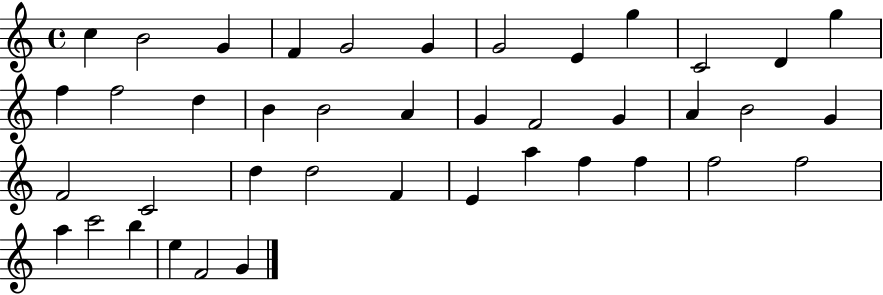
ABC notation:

X:1
T:
M:C
L:1/8
K:C
c2 B4 G2 | F2 G4 G2 | G4 E2 g2 | C4 D2 g2 |
f2 f4 d2 | B2 B4 A2 | G2 F4 G2 | A2 B4 G2 |
F4 C4 | d2 d4 F2 | E2 a2 f2 f2 | f4 f4 |
a2 c'4 b2 | e2 F4 G2 |]